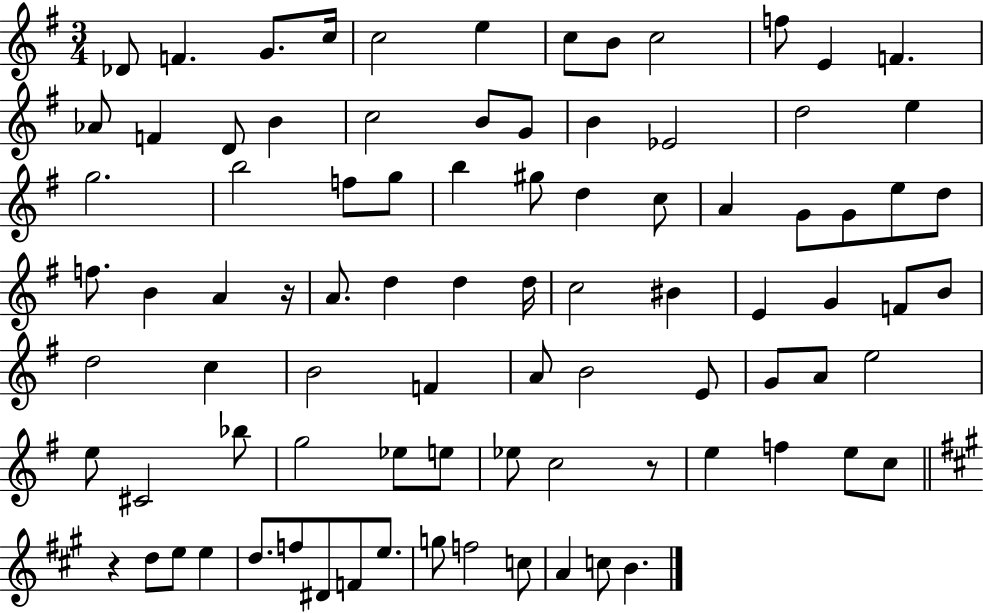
{
  \clef treble
  \numericTimeSignature
  \time 3/4
  \key g \major
  des'8 f'4. g'8. c''16 | c''2 e''4 | c''8 b'8 c''2 | f''8 e'4 f'4. | \break aes'8 f'4 d'8 b'4 | c''2 b'8 g'8 | b'4 ees'2 | d''2 e''4 | \break g''2. | b''2 f''8 g''8 | b''4 gis''8 d''4 c''8 | a'4 g'8 g'8 e''8 d''8 | \break f''8. b'4 a'4 r16 | a'8. d''4 d''4 d''16 | c''2 bis'4 | e'4 g'4 f'8 b'8 | \break d''2 c''4 | b'2 f'4 | a'8 b'2 e'8 | g'8 a'8 e''2 | \break e''8 cis'2 bes''8 | g''2 ees''8 e''8 | ees''8 c''2 r8 | e''4 f''4 e''8 c''8 | \break \bar "||" \break \key a \major r4 d''8 e''8 e''4 | d''8. f''8 dis'8 f'8 e''8. | g''8 f''2 c''8 | a'4 c''8 b'4. | \break \bar "|."
}